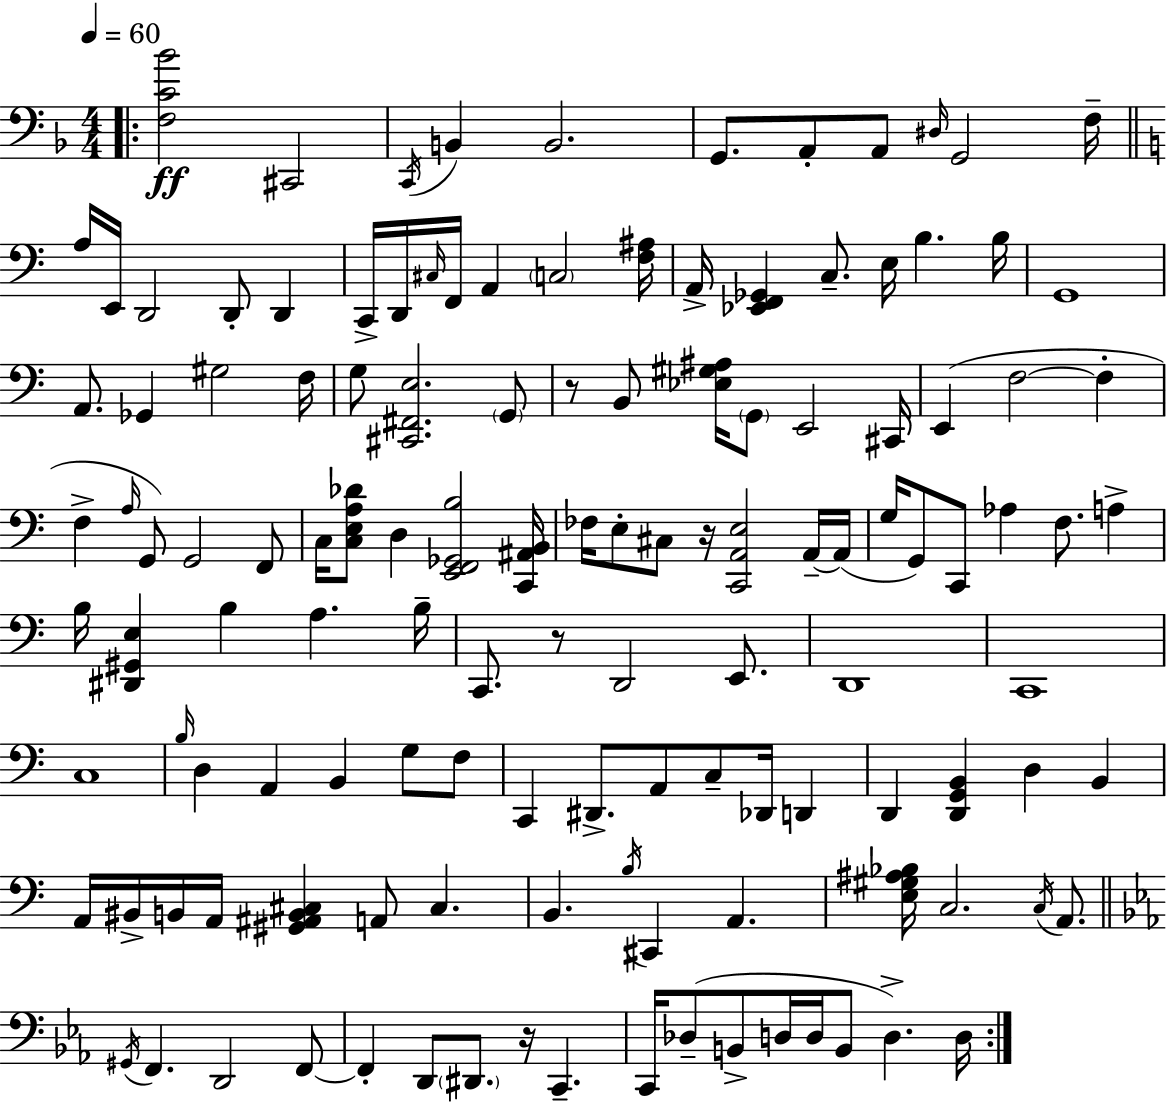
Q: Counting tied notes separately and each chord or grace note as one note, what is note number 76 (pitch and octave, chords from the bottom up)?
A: D2